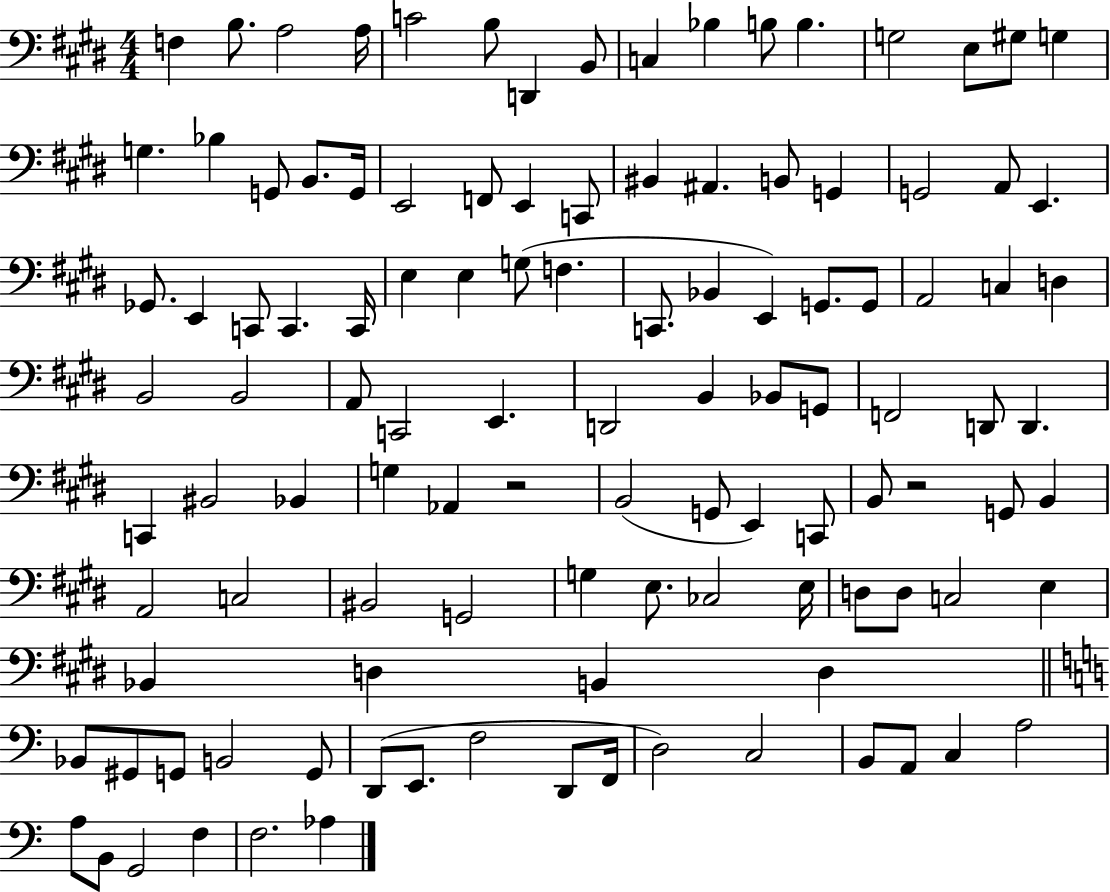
X:1
T:
M:4/4
L:1/8
K:E clef=bass
=F,2 B,3/2 A,4 A,/2 | =C4 B, =D,,2 B,, | =C,2 _B,2 =B, =B,3 | =G,4 E, ^G, =G,2 |
=G,3 _B,2 =G,, =B,,3/2 =G,,/2 | E,,4 =F,, E,,2 =C,, | ^B,,2 ^A,,3 =B,, =G,,2 | =G,,4 A,, E,,3 |
_G,,3/2 E,,2 =C,, =C,,3 =C,,/2 | E,2 E,2 (=G, =F,3 | =C,,3/2 _B,,2 E,,2) =G,,3/2 =G,, | A,,4 =C,2 =D,2 |
B,,4 B,,4 | A,, =C,,4 E,,3 | =D,,4 B,,2 _B,, =G,, | =F,,4 =D,, =D,,3 |
=C,,2 ^B,,4 _B,,2 | =G,2 _A,,2 z4 | (B,,4 =G,, E,,2) =C,, | B,, z4 =G,, B,,2 |
A,,4 =C,4 | ^B,,4 =G,,4 | =G,2 E,3/2 _C,4 E,/2 | =D, =D, =C,4 E,2 |
_B,,2 =D,2 =B,,2 =D,2 ||
K:C clef=bass
_B,, ^G,, =G,, =B,,4 =G,, | (D,, E,,3/2 F,4 D,, F,,/2 | D,4) C,4 | B,, A,, C,2 A,4 |
A, B,, G,,4 F,2 | F,6 _A,2 |]